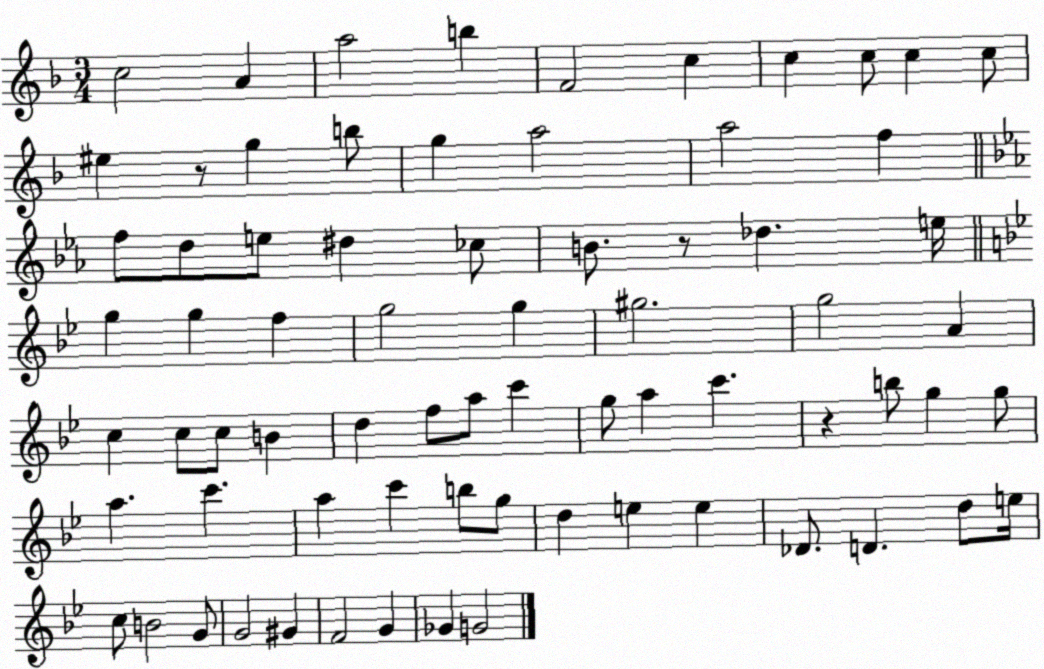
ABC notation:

X:1
T:
M:3/4
L:1/8
K:F
c4 A2 | a4 =b2 | F4 c2 | c2 c c2 c |
^e2 z g2 =b | g2 a4 | a4 f2 ||
K:Eb
f d =e ^d2 _c | =B3/2 z _d3 =e/2 ||
K:Bb
g2 g2 f2 | g4 g2 | ^g6 | g4 A2 |
c2 c c =B2 | d2 f a c'2 | g a2 c'3 | z2 =b g2 g |
a3 c'3 | a2 c'2 =b g | d2 =e2 =e2 | _D3/2 =D3 =d =e/2 |
c =B4 G | G4 ^G2 | F4 G2 | _G2 =G4 |]